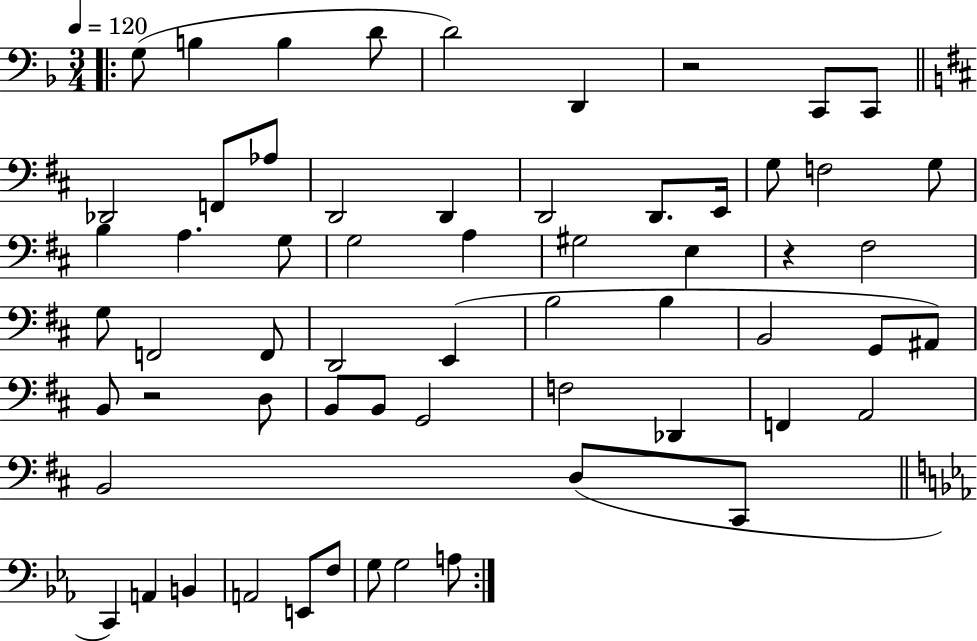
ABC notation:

X:1
T:
M:3/4
L:1/8
Q:1/4=120
K:F clef=bass
|: (G, =B,2 =B,2 D | D4) D,,2 | z4 C,, C,, ||
K:D clef=bass
_D,,4 =F,, _A, | D,,4 D,,2 | D,,4 D,,3/2 E,,/2 | G, =F,4 G, |
B,2 A,3 G, | G,4 A,2 | ^G,4 E,2 | z2 F,4 |
G, =F,,4 =F,, | D,,4 (E,,2 | B,4 B,2 | B,,4 G,, ^A,,) |
B,, z4 D, | B,, B,, G,,4 | =F,4 _D,,2 | =F,,2 A,,4 |
B,,4 (D, C,, ||
K:Cm clef=bass
C,,2) =A,,2 =B,,2 | =A,,4 =E,, F, | G, G,4 =A, :|